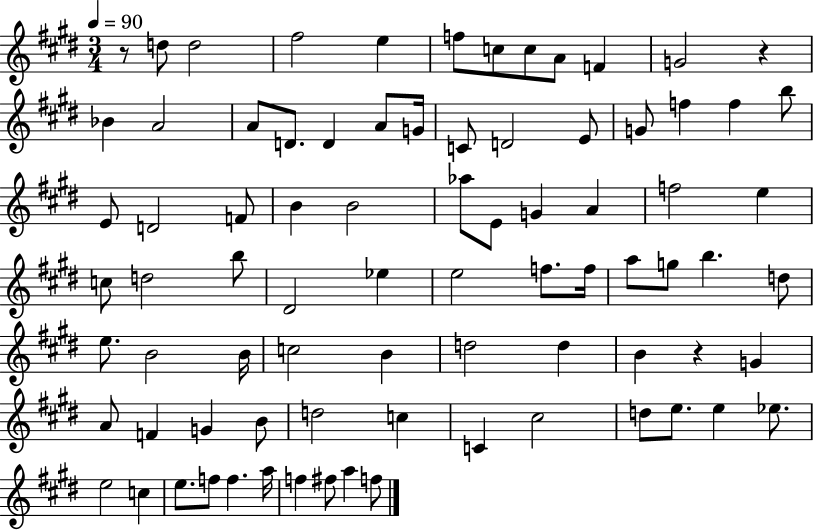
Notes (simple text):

R/e D5/e D5/h F#5/h E5/q F5/e C5/e C5/e A4/e F4/q G4/h R/q Bb4/q A4/h A4/e D4/e. D4/q A4/e G4/s C4/e D4/h E4/e G4/e F5/q F5/q B5/e E4/e D4/h F4/e B4/q B4/h Ab5/e E4/e G4/q A4/q F5/h E5/q C5/e D5/h B5/e D#4/h Eb5/q E5/h F5/e. F5/s A5/e G5/e B5/q. D5/e E5/e. B4/h B4/s C5/h B4/q D5/h D5/q B4/q R/q G4/q A4/e F4/q G4/q B4/e D5/h C5/q C4/q C#5/h D5/e E5/e. E5/q Eb5/e. E5/h C5/q E5/e. F5/e F5/q. A5/s F5/q F#5/e A5/q F5/e